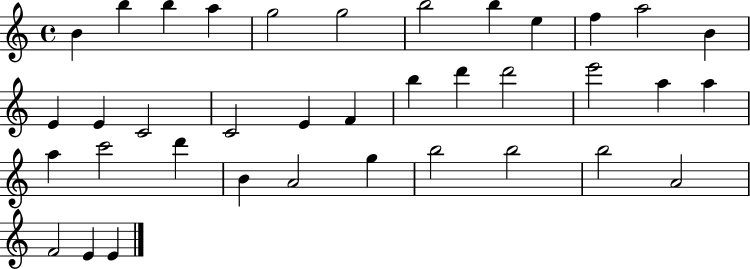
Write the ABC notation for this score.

X:1
T:
M:C
L:1/8
K:C
B2 b2 b2 a2 | g4 g4 | b4 b2 e2 | f2 a4 B2 |
E2 E2 C4 | C4 E2 F2 | b2 d'2 d'4 | e'4 a2 a2 |
a2 c'4 d'2 | B2 A4 g2 | b4 b4 | b4 A4 |
F4 E2 E2 |]